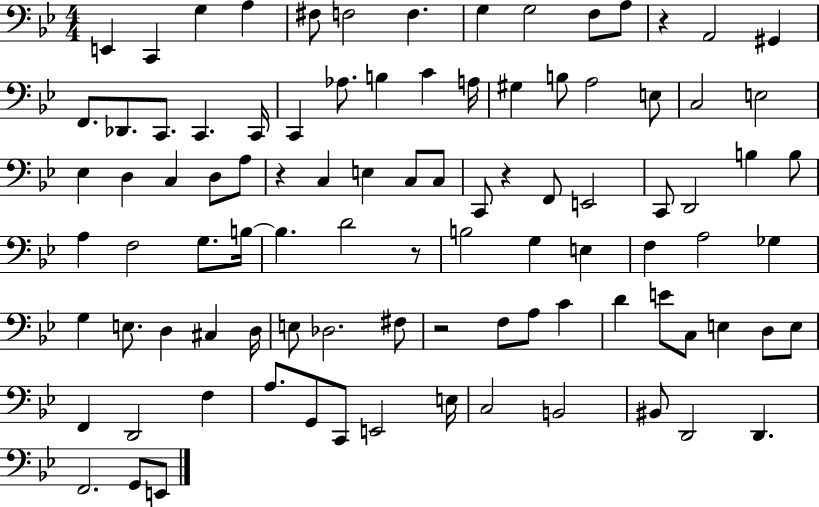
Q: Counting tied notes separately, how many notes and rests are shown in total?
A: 95